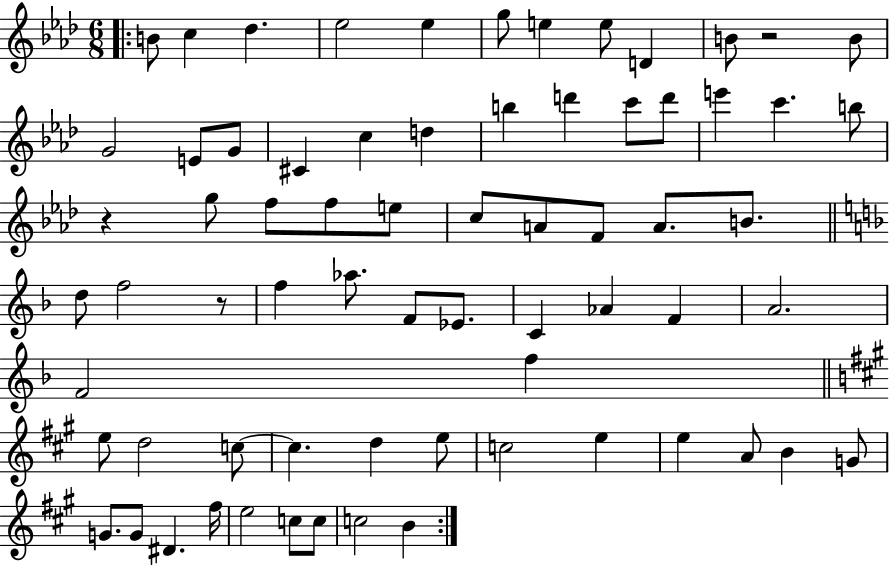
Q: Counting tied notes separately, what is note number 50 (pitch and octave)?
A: D5